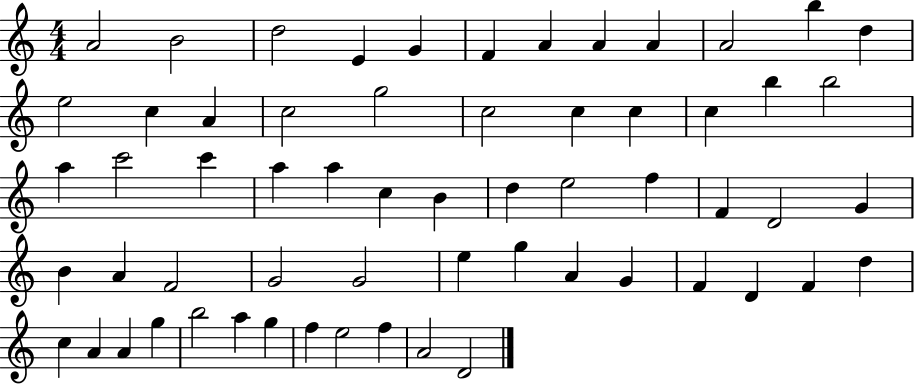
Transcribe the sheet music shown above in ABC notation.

X:1
T:
M:4/4
L:1/8
K:C
A4 B4 | d4 E2 G2 | F2 A2 A2 A2 | A4 b2 d2 |
e4 c2 A2 | c4 g4 | c4 c2 c2 | c2 b2 b4 |
a2 c'4 c'2 | a2 a2 c2 B2 | d2 e4 f2 | F2 D4 G2 |
B2 A2 F4 | G4 G4 | e2 g2 A2 G2 | F2 D2 F2 d2 |
c2 A2 A2 g2 | b4 a2 g2 | f2 e4 f2 | A4 D4 |]